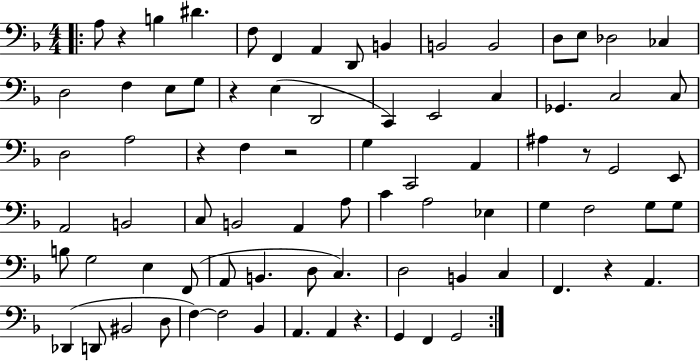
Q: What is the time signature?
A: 4/4